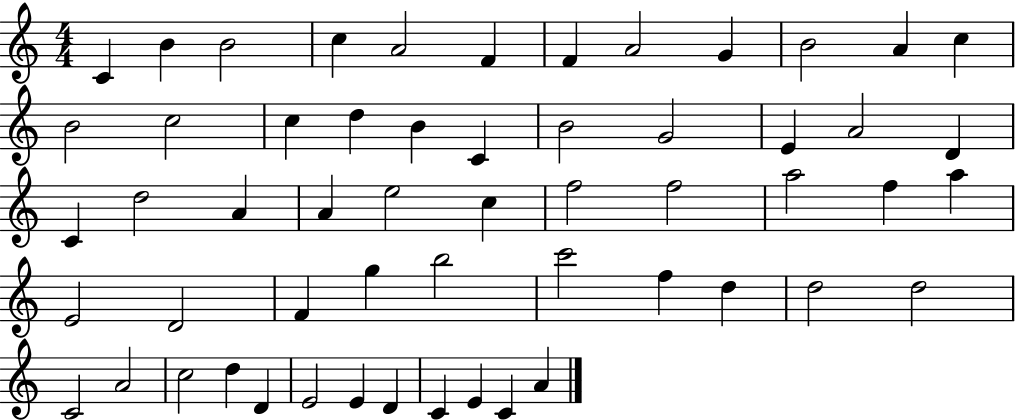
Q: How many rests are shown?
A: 0